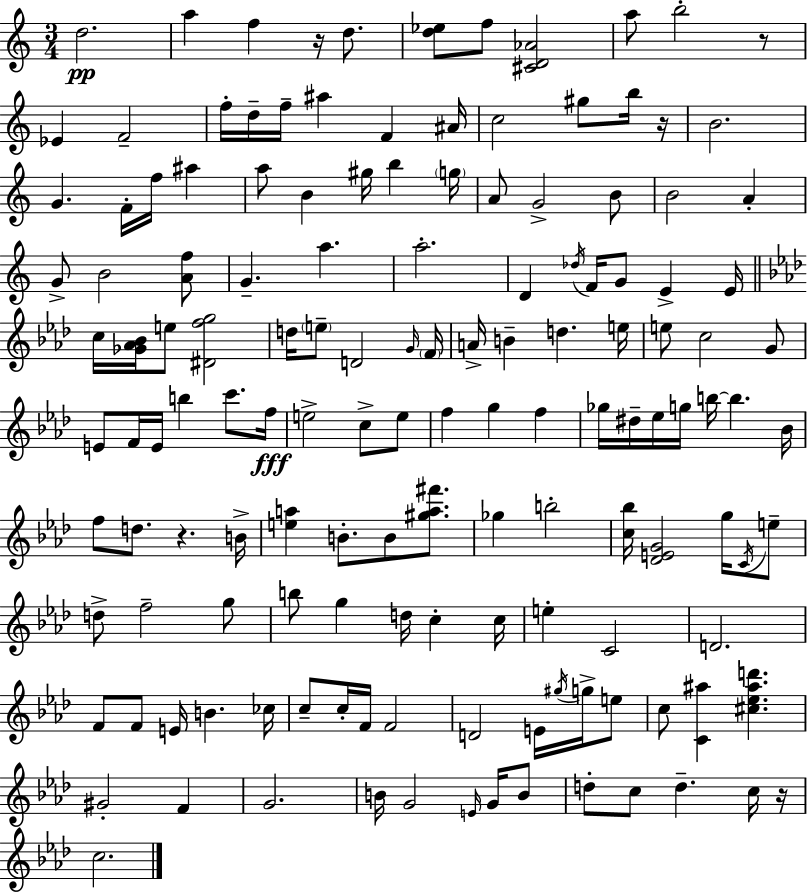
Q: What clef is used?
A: treble